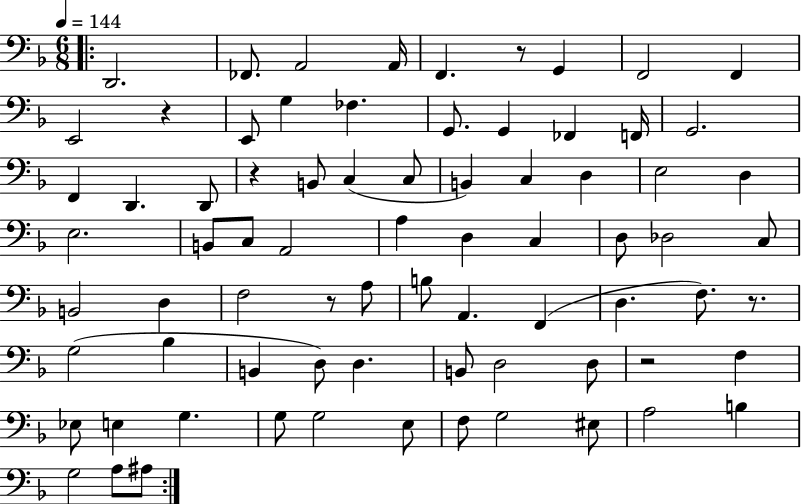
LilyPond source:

{
  \clef bass
  \numericTimeSignature
  \time 6/8
  \key f \major
  \tempo 4 = 144
  \repeat volta 2 { \bar ".|:" d,2. | fes,8. a,2 a,16 | f,4. r8 g,4 | f,2 f,4 | \break e,2 r4 | e,8 g4 fes4. | g,8. g,4 fes,4 f,16 | g,2. | \break f,4 d,4. d,8 | r4 b,8 c4( c8 | b,4) c4 d4 | e2 d4 | \break e2. | b,8 c8 a,2 | a4 d4 c4 | d8 des2 c8 | \break b,2 d4 | f2 r8 a8 | b8 a,4. f,4( | d4. f8.) r8. | \break g2( bes4 | b,4 d8) d4. | b,8 d2 d8 | r2 f4 | \break ees8 e4 g4. | g8 g2 e8 | f8 g2 eis8 | a2 b4 | \break g2 a8 ais8 | }
}